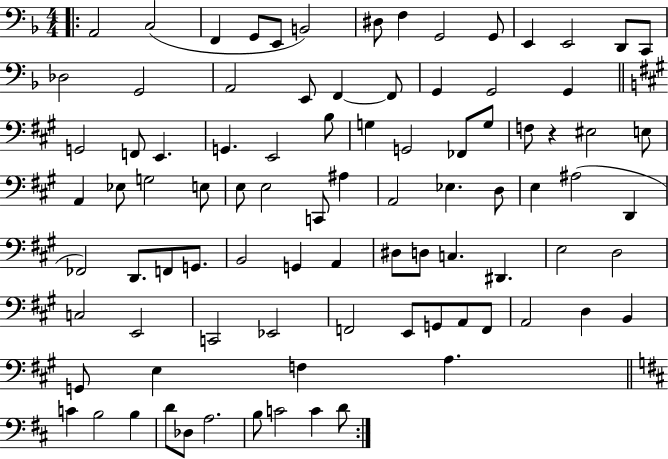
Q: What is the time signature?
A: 4/4